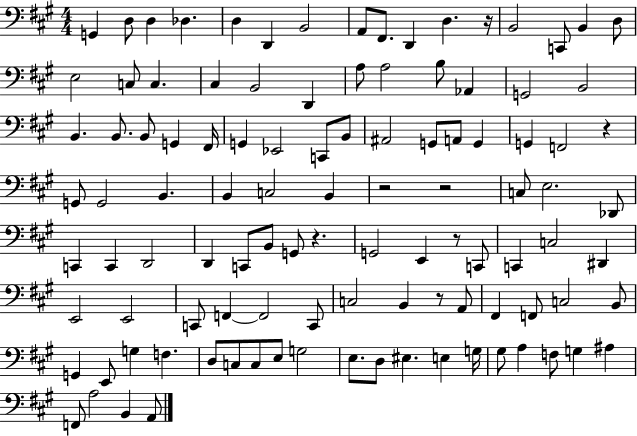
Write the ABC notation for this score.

X:1
T:
M:4/4
L:1/8
K:A clef=bass
=G,,2 D, D,2 _D,3 | D,2 D,,2 B,,4 | A,, F,,3/2 D,,2 D,3 z/2 | B,,4 =C,, B,,2 D, |
E,4 =C, =C,3 | C,2 B,,4 D,,2 | A, A,4 B, _A,,2 | =G,,4 B,,4 |
B,,3 B,,3/2 B,, =G,,2 F,,/2 | =G,,2 _E,,4 =C,, B,, | ^A,,4 =G,, =A,, =G,,2 | =G,,2 =F,,4 z2 |
=G,, =G,,4 B,,3 | B,,2 =C,4 B,,2 | z4 z4 | =C, E,6 _D,, |
=C,,2 =C,,2 D,,4 | D,,2 =C,, B,, =G,, z3 | =G,,4 E,,2 z =C,, | =C,,2 =C,4 ^D,,2 |
E,,4 E,,4 | =C,, =F,,2- =F,,4 =C,, | =C,4 B,,2 z A,, | F,,2 =F,, =C,4 B,, |
=G,,2 E,, =G,2 =F,3 | D, =C, =C, E, =G,4 | E,3/2 D, ^E,3 =E,2 =G,/2 | G, A,2 =F, =G,2 ^A,2 |
=F,, A,4 B,,2 A,, |]